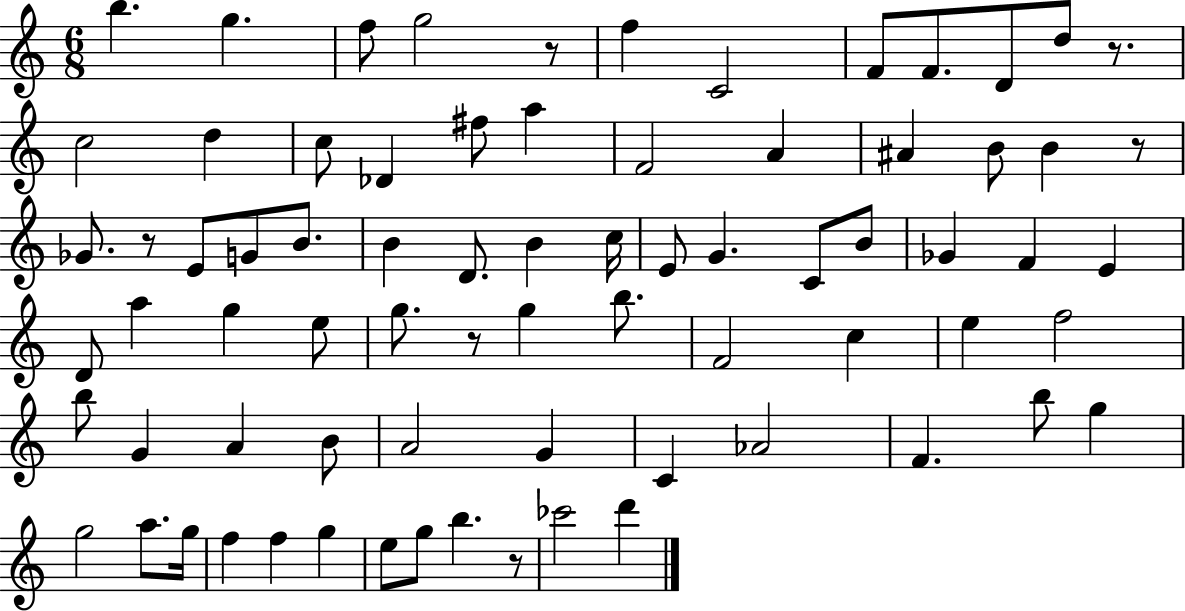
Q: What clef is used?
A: treble